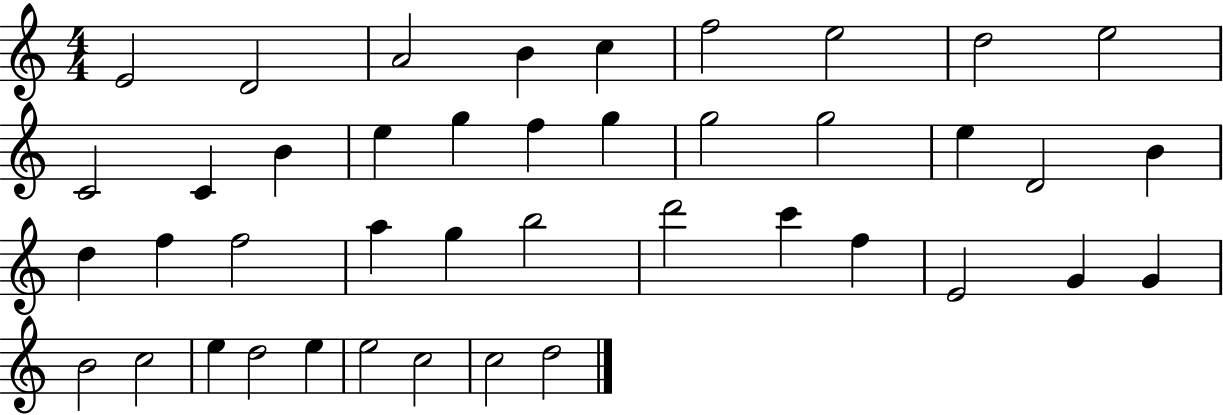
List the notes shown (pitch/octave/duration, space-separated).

E4/h D4/h A4/h B4/q C5/q F5/h E5/h D5/h E5/h C4/h C4/q B4/q E5/q G5/q F5/q G5/q G5/h G5/h E5/q D4/h B4/q D5/q F5/q F5/h A5/q G5/q B5/h D6/h C6/q F5/q E4/h G4/q G4/q B4/h C5/h E5/q D5/h E5/q E5/h C5/h C5/h D5/h